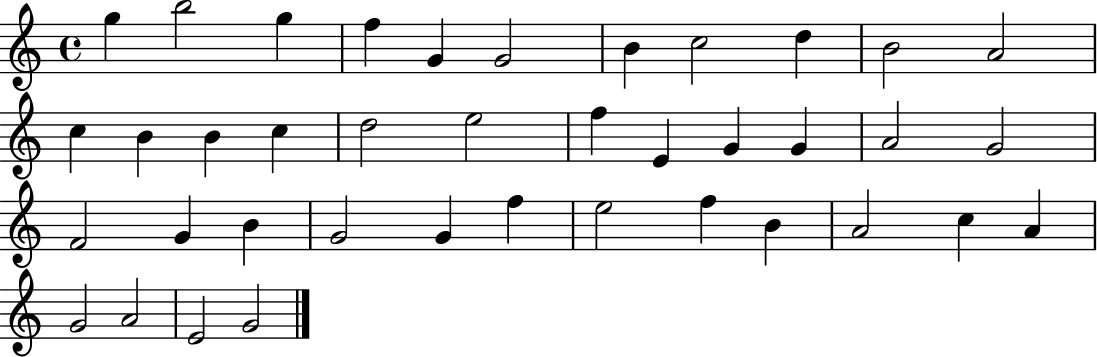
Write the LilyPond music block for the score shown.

{
  \clef treble
  \time 4/4
  \defaultTimeSignature
  \key c \major
  g''4 b''2 g''4 | f''4 g'4 g'2 | b'4 c''2 d''4 | b'2 a'2 | \break c''4 b'4 b'4 c''4 | d''2 e''2 | f''4 e'4 g'4 g'4 | a'2 g'2 | \break f'2 g'4 b'4 | g'2 g'4 f''4 | e''2 f''4 b'4 | a'2 c''4 a'4 | \break g'2 a'2 | e'2 g'2 | \bar "|."
}